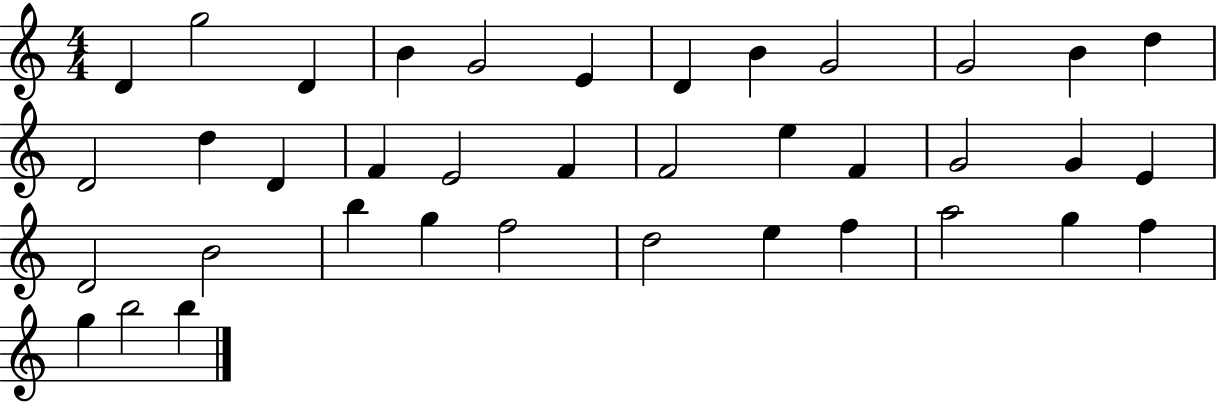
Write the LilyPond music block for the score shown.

{
  \clef treble
  \numericTimeSignature
  \time 4/4
  \key c \major
  d'4 g''2 d'4 | b'4 g'2 e'4 | d'4 b'4 g'2 | g'2 b'4 d''4 | \break d'2 d''4 d'4 | f'4 e'2 f'4 | f'2 e''4 f'4 | g'2 g'4 e'4 | \break d'2 b'2 | b''4 g''4 f''2 | d''2 e''4 f''4 | a''2 g''4 f''4 | \break g''4 b''2 b''4 | \bar "|."
}